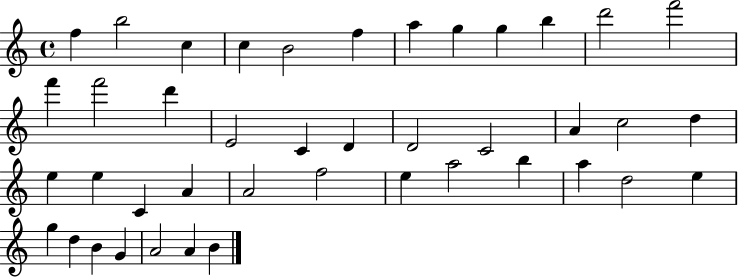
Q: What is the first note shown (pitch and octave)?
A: F5